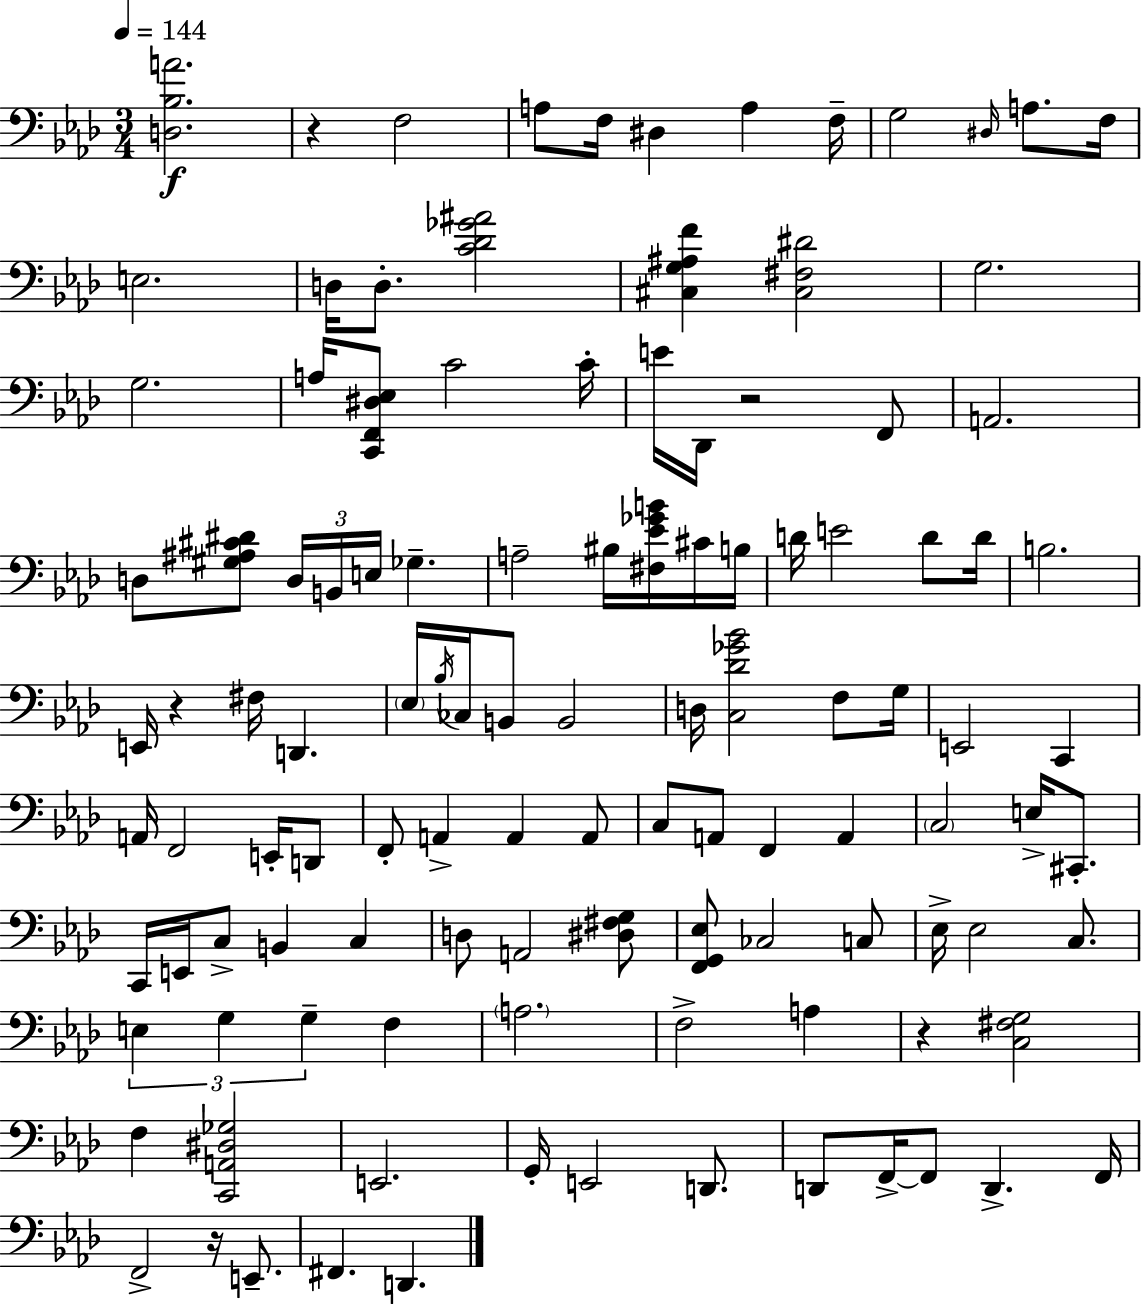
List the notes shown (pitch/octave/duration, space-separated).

[D3,Bb3,A4]/h. R/q F3/h A3/e F3/s D#3/q A3/q F3/s G3/h {D#3/s} A3/e. F3/s E3/h. D3/s D3/e. [C4,Db4,Gb4,A#4]/h [C#3,G3,A#3,F4]/q [C#3,F#3,D#4]/h G3/h. G3/h. A3/s [C2,F2,D#3,Eb3]/e C4/h C4/s E4/s Db2/s R/h F2/e A2/h. D3/e [G#3,A#3,C#4,D#4]/e 3(D3/s B2/s E3/s) Gb3/q. A3/h B#3/s [F#3,Eb4,Gb4,B4]/s C#4/s B3/s D4/s E4/h D4/e D4/s B3/h. E2/s R/q F#3/s D2/q. Eb3/s {Bb3/s} Cb3/s B2/e B2/h D3/s [C3,Db4,Gb4,Bb4]/h F3/e G3/s E2/h C2/q A2/s F2/h E2/s D2/e F2/e A2/q A2/q A2/e C3/e A2/e F2/q A2/q C3/h E3/s C#2/e. C2/s E2/s C3/e B2/q C3/q D3/e A2/h [D#3,F#3,G3]/e [F2,G2,Eb3]/e Cb3/h C3/e Eb3/s Eb3/h C3/e. 3(E3/q G3/q G3/q) F3/q A3/h. F3/h A3/q R/q [C3,F#3,G3]/h F3/q [C2,A2,D#3,Gb3]/h E2/h. G2/s E2/h D2/e. D2/e F2/s F2/e D2/q. F2/s F2/h R/s E2/e. F#2/q. D2/q.